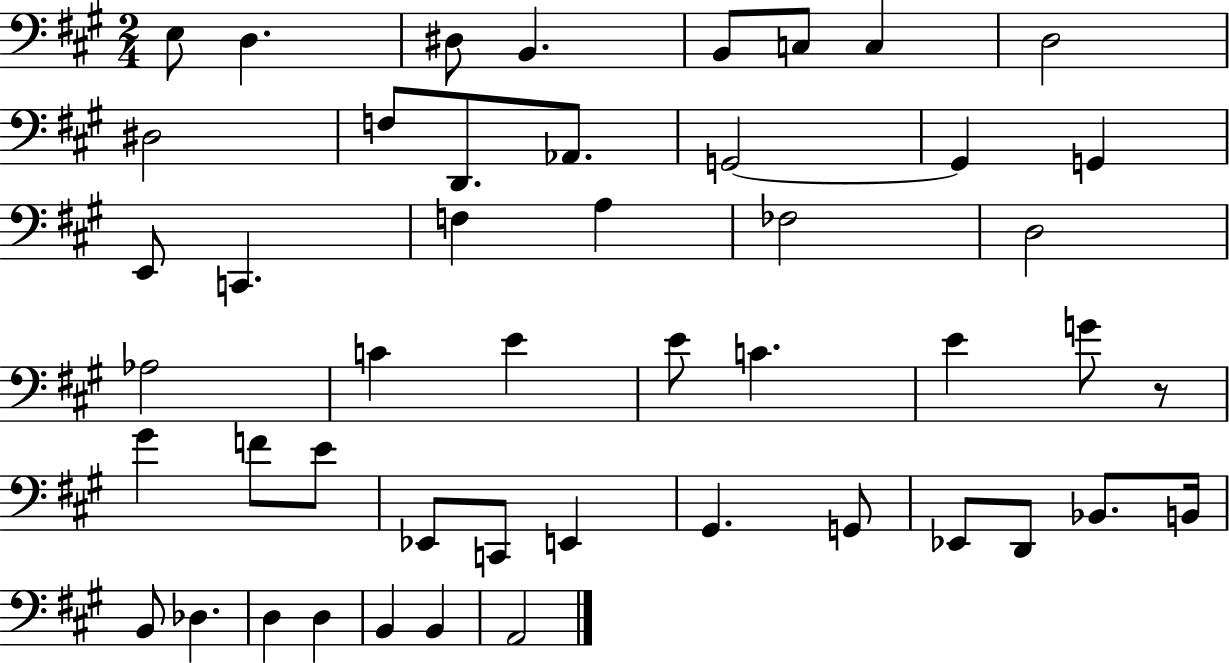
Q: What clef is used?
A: bass